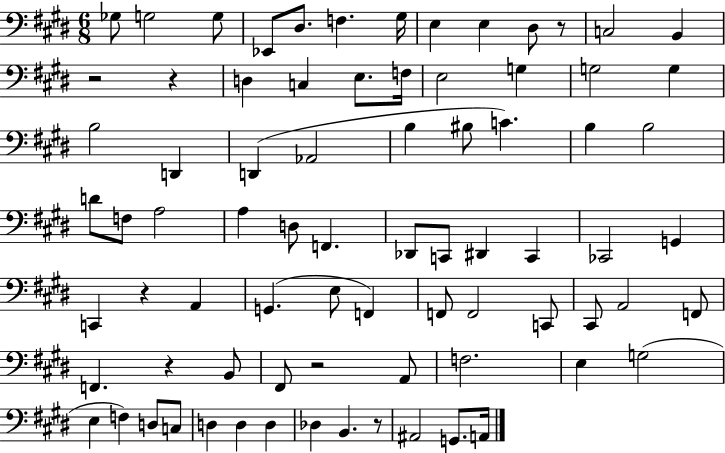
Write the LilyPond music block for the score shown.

{
  \clef bass
  \numericTimeSignature
  \time 6/8
  \key e \major
  ges8 g2 g8 | ees,8 dis8. f4. gis16 | e4 e4 dis8 r8 | c2 b,4 | \break r2 r4 | d4 c4 e8. f16 | e2 g4 | g2 g4 | \break b2 d,4 | d,4( aes,2 | b4 bis8 c'4.) | b4 b2 | \break d'8 f8 a2 | a4 d8 f,4. | des,8 c,8 dis,4 c,4 | ces,2 g,4 | \break c,4 r4 a,4 | g,4.( e8 f,4) | f,8 f,2 c,8 | cis,8 a,2 f,8 | \break f,4. r4 b,8 | fis,8 r2 a,8 | f2. | e4 g2( | \break e4 f4) d8 c8 | d4 d4 d4 | des4 b,4. r8 | ais,2 g,8. a,16 | \break \bar "|."
}